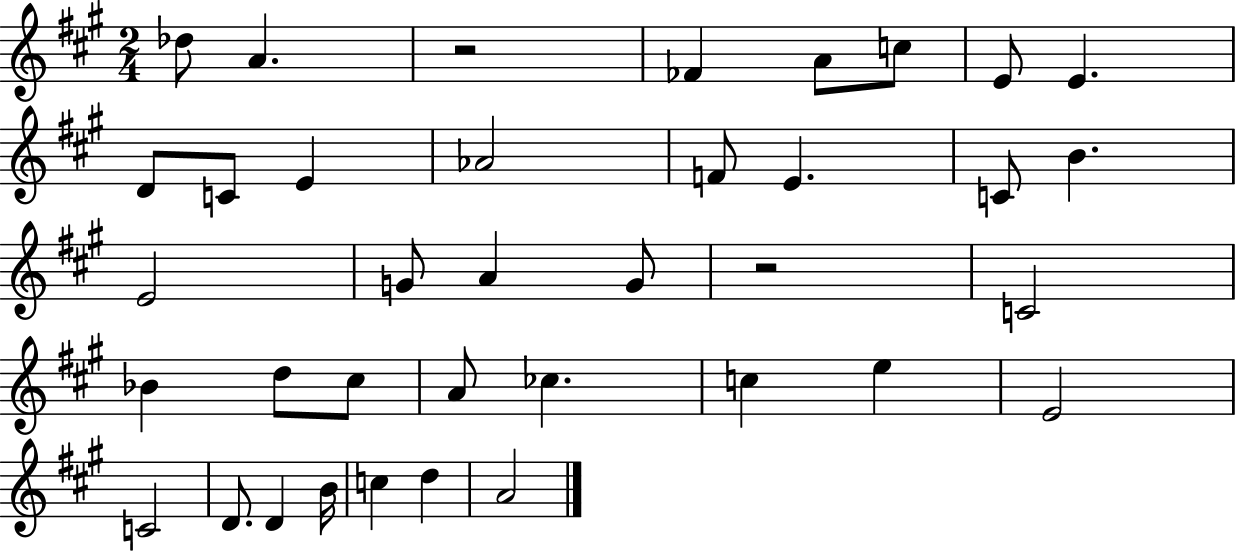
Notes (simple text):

Db5/e A4/q. R/h Fb4/q A4/e C5/e E4/e E4/q. D4/e C4/e E4/q Ab4/h F4/e E4/q. C4/e B4/q. E4/h G4/e A4/q G4/e R/h C4/h Bb4/q D5/e C#5/e A4/e Cb5/q. C5/q E5/q E4/h C4/h D4/e. D4/q B4/s C5/q D5/q A4/h